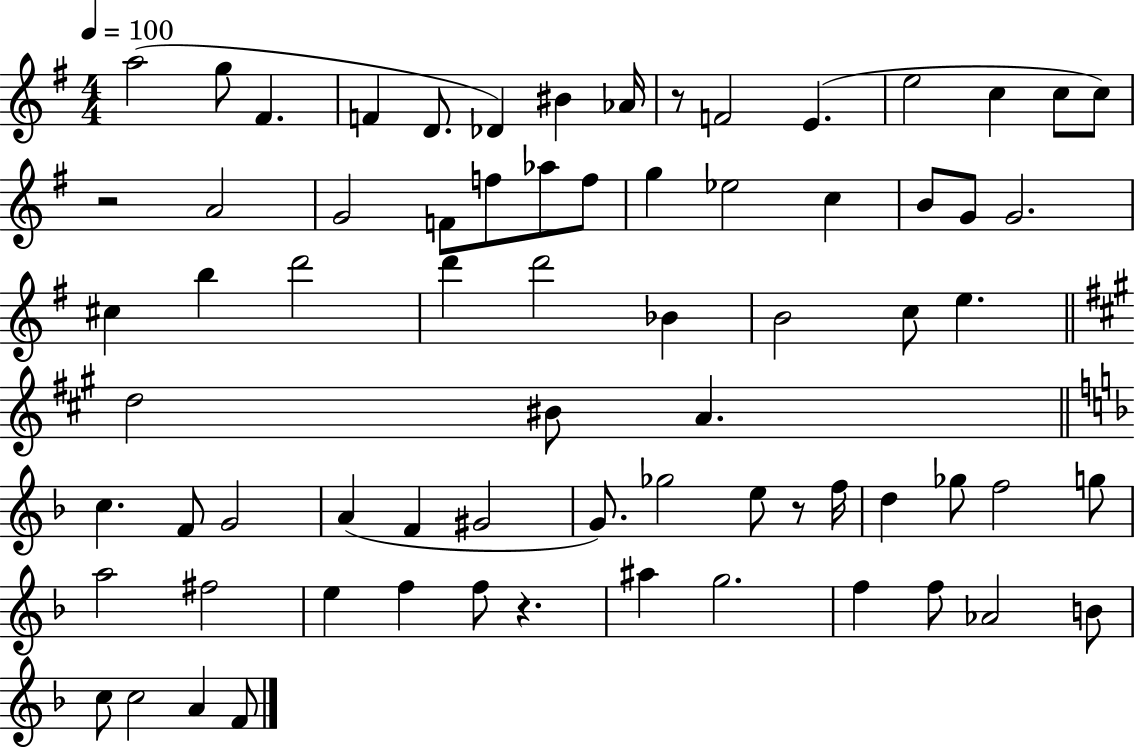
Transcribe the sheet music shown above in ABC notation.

X:1
T:
M:4/4
L:1/8
Q:1/4=100
K:G
(a4 g F3 | =F2 D3/2 _D2) ^B2 _A/2 | z =F4 (E3 | e4 c2 c c) |
z4 A4 | G4 =F =f _a =f | g2 _e4 c2 | B G G6 |
^c2 b2 d'4 | d'2 d'4 _B2 | B4 c e3 ||
K:A
d4 ^B A3 ||
K:Dm
c3 F G4 | (A2 F2 ^G4 | G3/2) _g4 e z f/2 | d2 _g f4 =g |
a4 ^f4 | e2 f2 f z3 | ^a2 g6 | f2 f _A4 =B |
c c4 A2 F |]